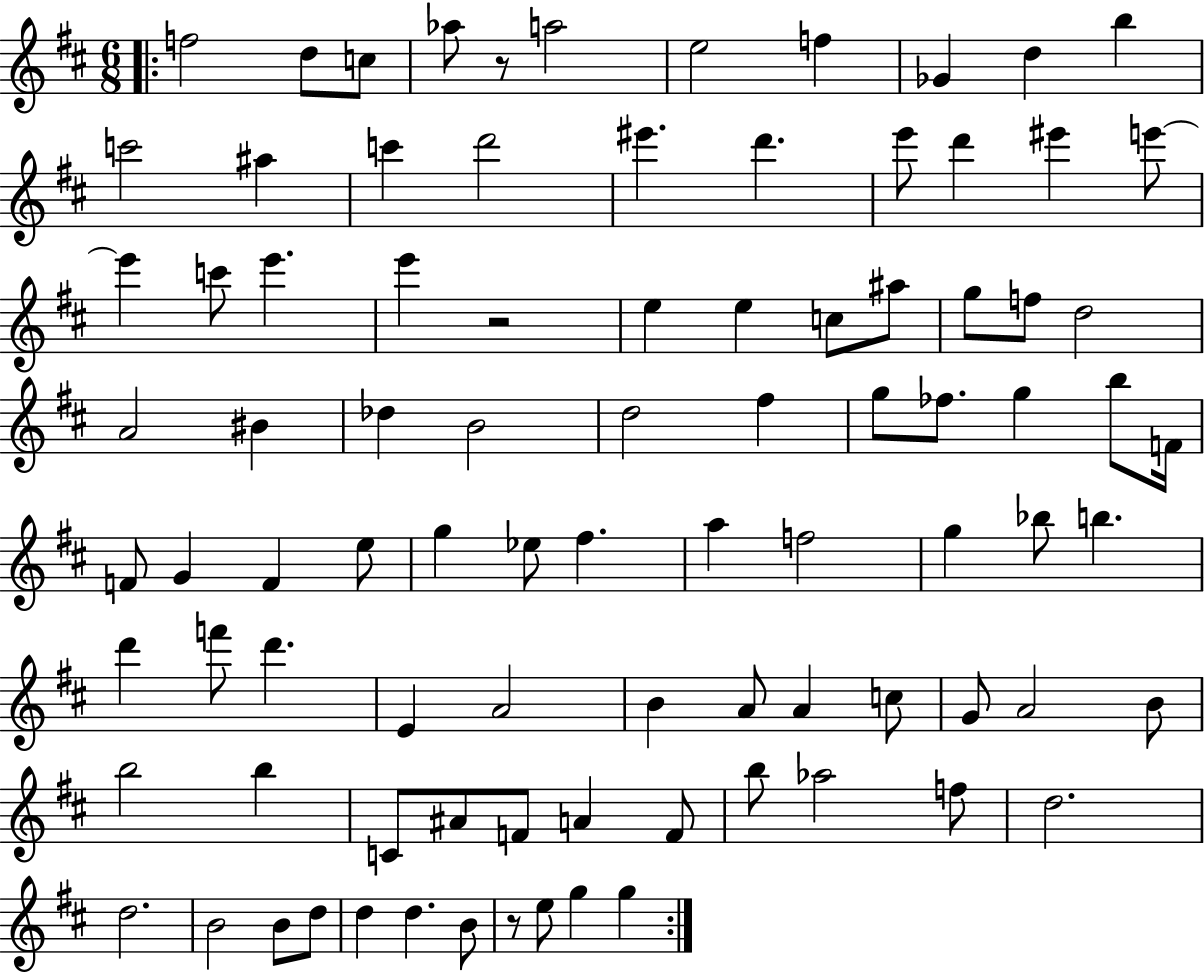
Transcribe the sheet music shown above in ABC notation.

X:1
T:
M:6/8
L:1/8
K:D
|: =f4 d =c | _a z =a4 | e4 =f2 | _G2 d2 b2 |
=c'4 ^a2 | =c'2 d'4 | ^e'3 d'3 | e' d'2 ^e'2 =e'- |
e'2 =c' e'3 | e'2 z4 | e2 e2 =c ^a | g =f d4 |
A4 ^B2 | _d2 B4 | d4 f2 | g _f3/2 g2 b =F/2 |
=F G2 =F2 e | g2 _e f3 | a2 =f4 | g2 _b =b3 |
d'2 =f' d'3 | E2 A4 | B2 A A2 =c | G A4 B |
b4 b2 | =C ^A =F =A2 =F | b _a4 =f | d6 |
d6 | B4 B d | d2 d3 B | z e g2 g2 :|